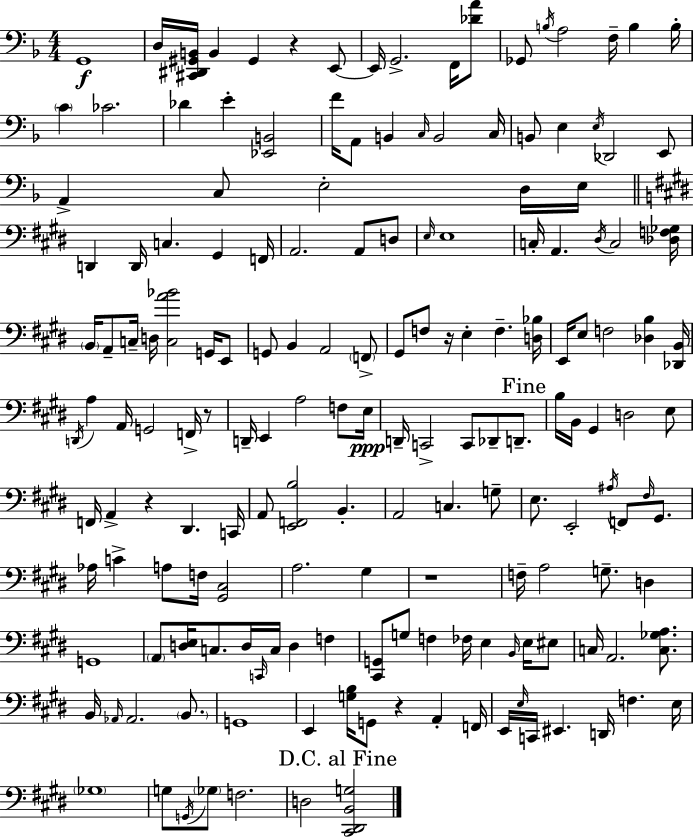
{
  \clef bass
  \numericTimeSignature
  \time 4/4
  \key f \major
  g,1\f | d16 <cis, dis, gis, b,>16 b,4 gis,4 r4 e,8~ | e,16 g,2.-> f,16 <des' a'>8 | ges,8 \acciaccatura { b16 } a2 f16-- b4 b16-. | \break \parenthesize c'4 ces'2. | des'4 e'4-. <ees, b,>2 | f'16 a,8 b,4 \grace { c16 } b,2 c16 | b,8 e4 \acciaccatura { e16 } des,2 e,8 | \break a,4-> c8 e2-. d16 e16 | \bar "||" \break \key e \major d,4 d,16 c4. gis,4 f,16 | a,2. a,8 d8 | \grace { e16 } e1 | c16-. a,4. \acciaccatura { dis16 } c2 <des f ges>16 | \break \parenthesize b,16 a,8-- c16-- d16 <c a' bes'>2 g,16 e,8 | g,8 b,4 a,2 \parenthesize f,8-> | gis,8 f8 r16 e4-. f4.-- <d bes>16 | e,16 e8 f2 <des b>4 <des, b,>16 | \break \acciaccatura { d,16 } a4 a,16 g,2 f,16-> r8 | d,16-- e,4 a2 f8 e16\ppp | d,16-- c,2-> c,8 des,8-- d,8.-- | \once \override Score.RehearsalMark.break-visibility = #begin-of-line-invisible \once \override Score.RehearsalMark.self-alignment-X = #RIGHT \mark "Fine" b16 b,16 gis,4 d2 e8 | \break f,16 a,4-> r4 dis,4. c,16 | a,8 <e, f, b>2 b,4.-. | a,2 c4. g8-- | e8. e,2-. \acciaccatura { ais16 } f,8 \grace { fis16 } gis,8. | \break aes16 c'4-> a8 f16 <gis, cis>2 | a2. gis4 | r1 | f16-- a2 g8.-- d4 | \break g,1 | \parenthesize a,8 <d e>16 c8. d16 \grace { c,16 } c16 d4 f4 | <cis, g,>8 g8 f4 fes16 e4 \grace { b,16 } e16 eis8 | c16 a,2. <c ges a>8. | \break b,16 \grace { aes,16 } aes,2. \parenthesize b,8. | g,1 | e,4 <g b>16 g,8 r4 a,4-. f,16 | e,16 \grace { e16 } c,16 eis,4. d,16 f4. e16 | \break \parenthesize ges1 | g8 \acciaccatura { g,16 } \parenthesize ges8 f2. | d2 <cis, dis, b, g>2 | \once \override Score.RehearsalMark.break-visibility = #begin-of-line-invisible \once \override Score.RehearsalMark.self-alignment-X = #RIGHT \mark "D.C. al Fine" \bar "|."
}